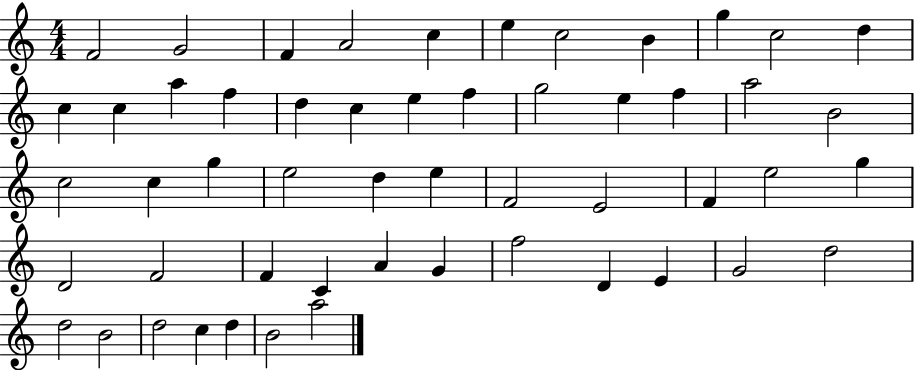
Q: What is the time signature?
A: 4/4